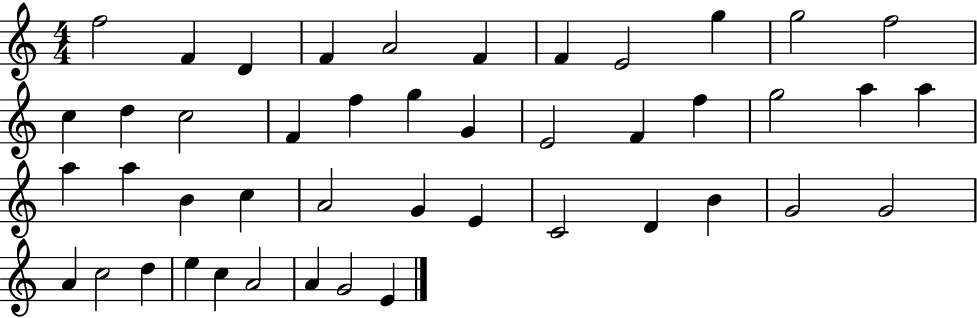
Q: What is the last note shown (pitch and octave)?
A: E4